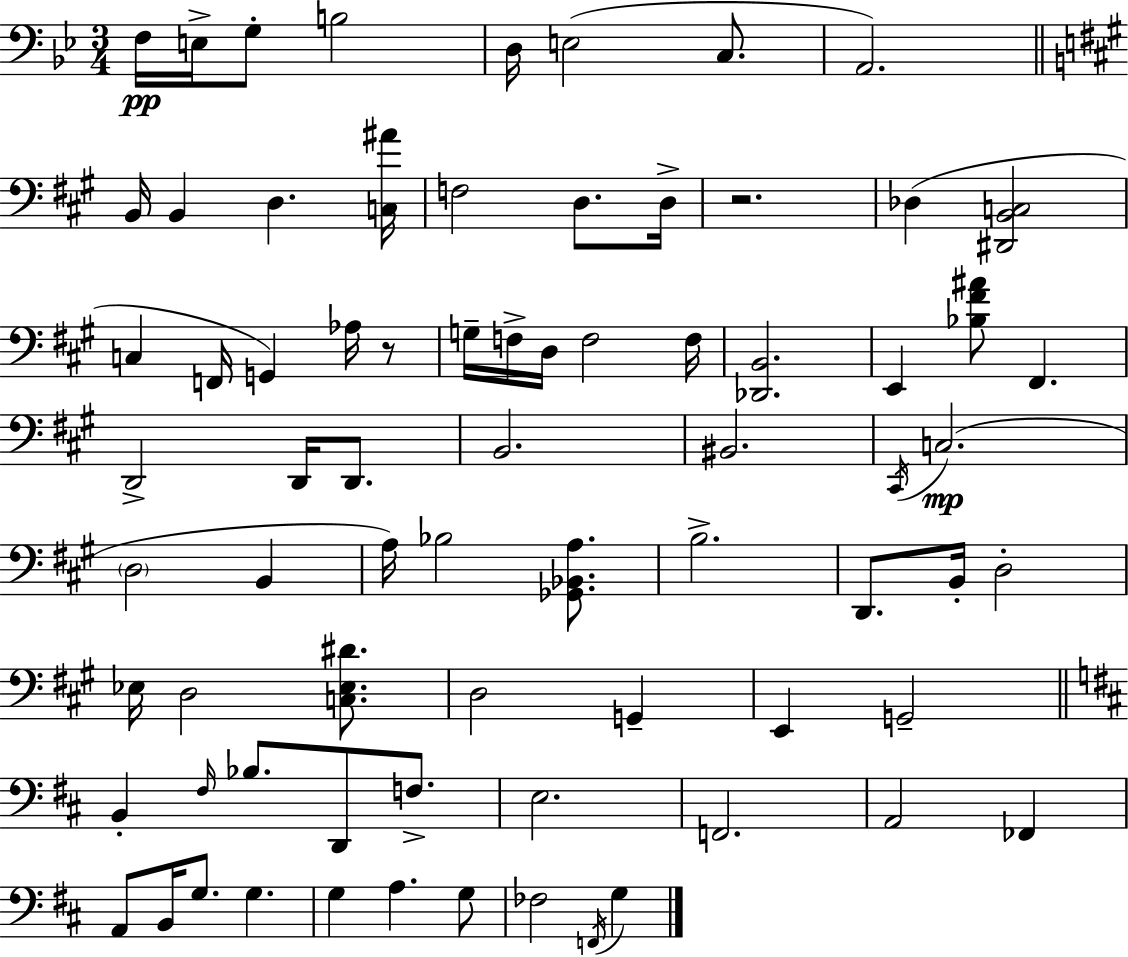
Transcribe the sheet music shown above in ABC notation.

X:1
T:
M:3/4
L:1/8
K:Gm clef=bass
!pp!F,/2 !accent!=E,/2 .G, =B,4 | D,/2 (=E,4 C,3/2 | A,,6) ||
K:A clef=bass
B,,/2 B,,2 D,3 [=C,^A]/2 | =F,4 D,3/2 !accent!D,/2 | z6 | (_D,2 [^D,,B,,=C,]4 |
=C,2 =F,,/2 =G,,2) _A,/2 z | !tenuto!=G,/2 !accent!=F,/2 D,/2 =F,4 =F,/2 | [_D,,B,,]6 | E,,2 [_B,F^A] F,,3 |
!accent!D,,4 D,,/2 D,,3/2 | B,,6 | ^B,,6 | {/C,,/2} (!mp!=C,6 |
D,4 B,,2 | A,/2) _B,4 [_G,,_B,,A,]3/2 | !accent!B,6 | D,,3/2 .B,,/2 .D,4 |
_E,/2 D,4 [=C,_E,^D]3/2 | D,4 !tenuto!=G,,2 | E,,2 !tenuto!=G,,4 ||
K:D clef=bass
.B,,2 {F,/2} _B,3/2 D,, !accent!=F,3/2 | E,6 | =F,,6 | A,,4 _F,,2 |
A,, B,,/2 G,3/2 G,3 | G,2 A,3 G, | _F,4 {/=F,,/2} G,2 |]